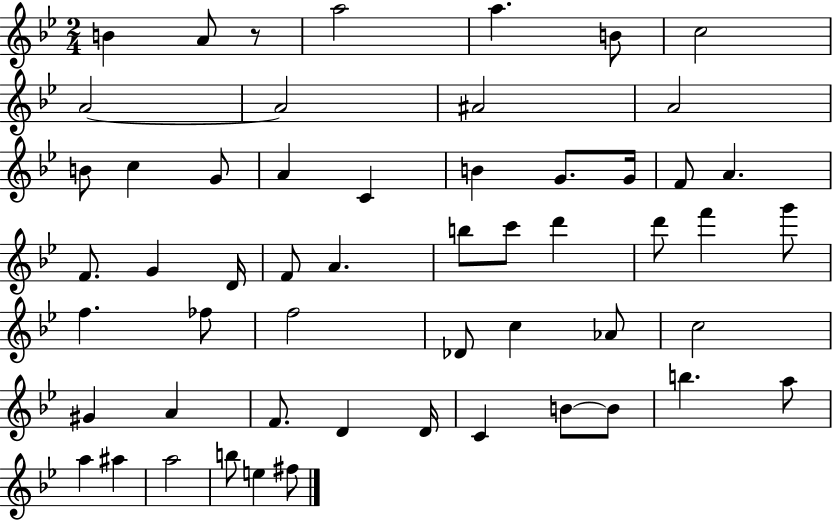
{
  \clef treble
  \numericTimeSignature
  \time 2/4
  \key bes \major
  b'4 a'8 r8 | a''2 | a''4. b'8 | c''2 | \break a'2~ | a'2 | ais'2 | a'2 | \break b'8 c''4 g'8 | a'4 c'4 | b'4 g'8. g'16 | f'8 a'4. | \break f'8. g'4 d'16 | f'8 a'4. | b''8 c'''8 d'''4 | d'''8 f'''4 g'''8 | \break f''4. fes''8 | f''2 | des'8 c''4 aes'8 | c''2 | \break gis'4 a'4 | f'8. d'4 d'16 | c'4 b'8~ b'8 | b''4. a''8 | \break a''4 ais''4 | a''2 | b''8 e''4 fis''8 | \bar "|."
}